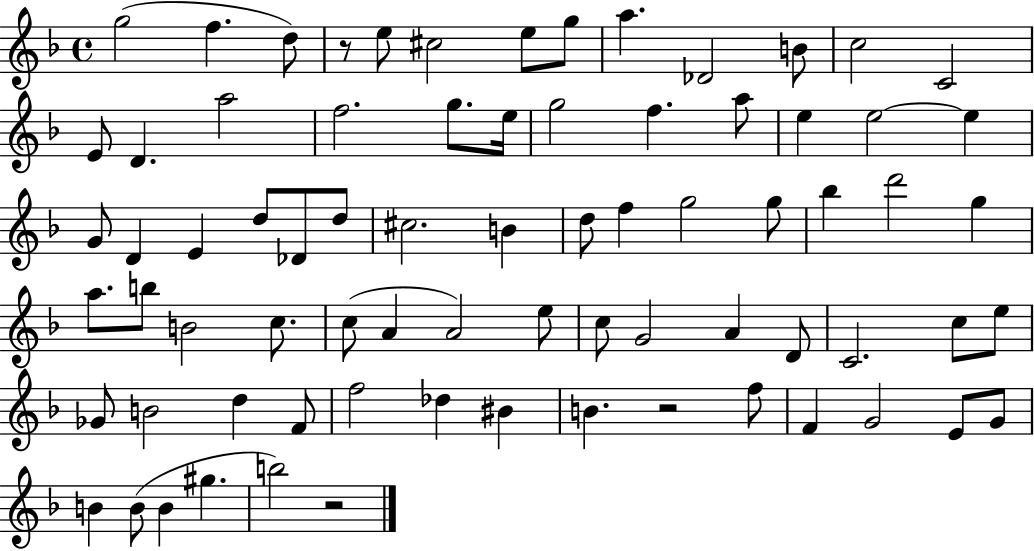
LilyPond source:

{
  \clef treble
  \time 4/4
  \defaultTimeSignature
  \key f \major
  g''2( f''4. d''8) | r8 e''8 cis''2 e''8 g''8 | a''4. des'2 b'8 | c''2 c'2 | \break e'8 d'4. a''2 | f''2. g''8. e''16 | g''2 f''4. a''8 | e''4 e''2~ e''4 | \break g'8 d'4 e'4 d''8 des'8 d''8 | cis''2. b'4 | d''8 f''4 g''2 g''8 | bes''4 d'''2 g''4 | \break a''8. b''8 b'2 c''8. | c''8( a'4 a'2) e''8 | c''8 g'2 a'4 d'8 | c'2. c''8 e''8 | \break ges'8 b'2 d''4 f'8 | f''2 des''4 bis'4 | b'4. r2 f''8 | f'4 g'2 e'8 g'8 | \break b'4 b'8( b'4 gis''4. | b''2) r2 | \bar "|."
}